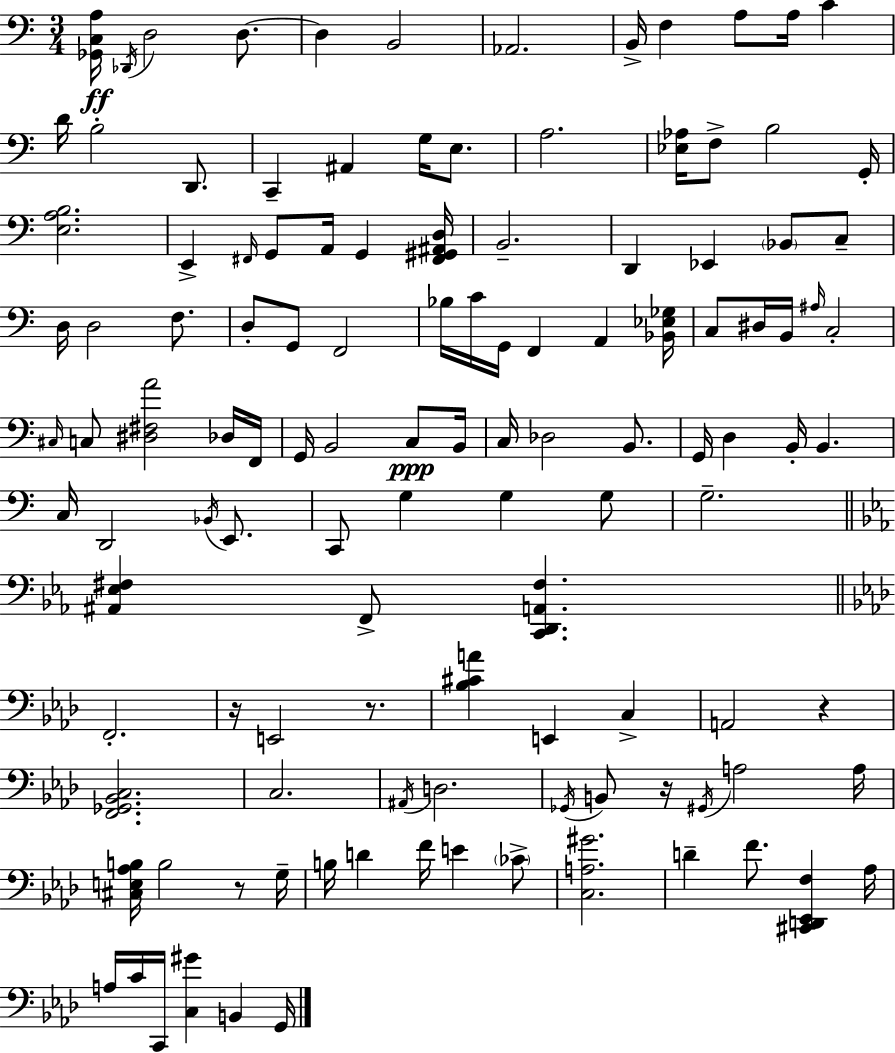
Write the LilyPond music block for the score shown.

{
  \clef bass
  \numericTimeSignature
  \time 3/4
  \key c \major
  <ges, c a>16\ff \acciaccatura { des,16 } d2 d8.~ | d4 b,2 | aes,2. | b,16-> f4 a8 a16 c'4 | \break d'16 b2-. d,8. | c,4-- ais,4 g16 e8. | a2. | <ees aes>16 f8-> b2 g,16-. | \break <e a b>2. | e,4-> \grace { fis,16 } g,8 a,16 g,4 <fis, gis, ais, d>16 | b,2.-- | d,4 ees,4 \parenthesize bes,8 c8-- | \break d16 d2 f8. | d8-. g,8 f,2 | bes16 c'16 g,16 f,4 a,4 <bes, ees ges>16 | c8 dis16 b,16 \grace { ais16 } c2-. | \break \grace { cis16 } c8 <dis fis a'>2 des16 f,16 | g,16 b,2 c8\ppp b,16 | c16 des2 b,8. | g,16 d4 b,16-. b,4. | \break c16 d,2 \acciaccatura { bes,16 } e,8. | c,8 g4 g4 g8 | g2.-- | \bar "||" \break \key ees \major <ais, ees fis>4 f,8-> <c, d, a, fis>4. | \bar "||" \break \key aes \major f,2.-. | r16 e,2 r8. | <bes cis' a'>4 e,4 c4-> | a,2 r4 | \break <f, ges, bes, c>2. | c2. | \acciaccatura { ais,16 } d2. | \acciaccatura { ges,16 } b,8 r16 \acciaccatura { gis,16 } a2 a16 | \break <cis e aes b>16 b2 r8 g16-- | b16 d'4 f'16 e'4 \parenthesize ces'8-> | <c a gis'>2. | d'4-- f'8. <cis, d, ees, f>4 aes16 | \break a16 c'16 c,16 <c gis'>4 b,4 g,16 | \bar "|."
}